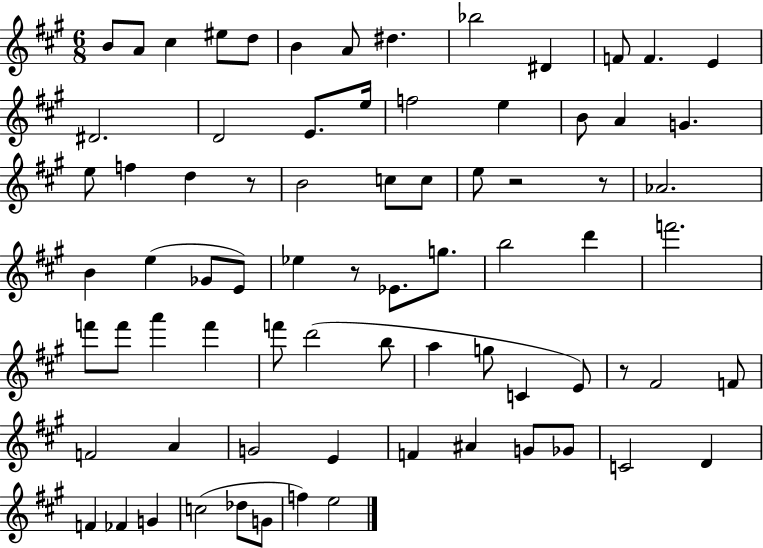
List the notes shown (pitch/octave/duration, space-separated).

B4/e A4/e C#5/q E#5/e D5/e B4/q A4/e D#5/q. Bb5/h D#4/q F4/e F4/q. E4/q D#4/h. D4/h E4/e. E5/s F5/h E5/q B4/e A4/q G4/q. E5/e F5/q D5/q R/e B4/h C5/e C5/e E5/e R/h R/e Ab4/h. B4/q E5/q Gb4/e E4/e Eb5/q R/e Eb4/e. G5/e. B5/h D6/q F6/h. F6/e F6/e A6/q F6/q F6/e D6/h B5/e A5/q G5/e C4/q E4/e R/e F#4/h F4/e F4/h A4/q G4/h E4/q F4/q A#4/q G4/e Gb4/e C4/h D4/q F4/q Fb4/q G4/q C5/h Db5/e G4/e F5/q E5/h